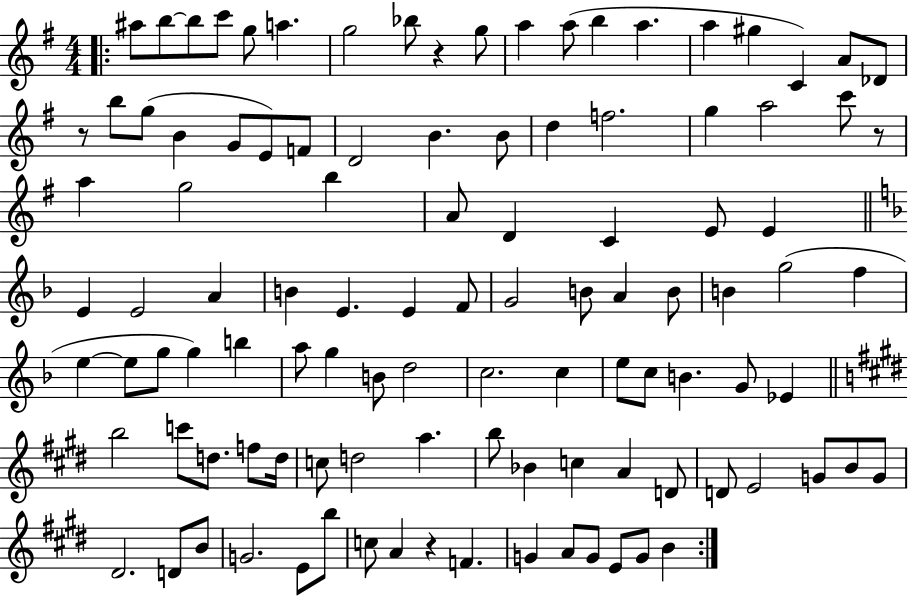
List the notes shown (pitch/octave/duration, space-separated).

A#5/e B5/e B5/e C6/e G5/e A5/q. G5/h Bb5/e R/q G5/e A5/q A5/e B5/q A5/q. A5/q G#5/q C4/q A4/e Db4/e R/e B5/e G5/e B4/q G4/e E4/e F4/e D4/h B4/q. B4/e D5/q F5/h. G5/q A5/h C6/e R/e A5/q G5/h B5/q A4/e D4/q C4/q E4/e E4/q E4/q E4/h A4/q B4/q E4/q. E4/q F4/e G4/h B4/e A4/q B4/e B4/q G5/h F5/q E5/q E5/e G5/e G5/q B5/q A5/e G5/q B4/e D5/h C5/h. C5/q E5/e C5/e B4/q. G4/e Eb4/q B5/h C6/e D5/e. F5/e D5/s C5/e D5/h A5/q. B5/e Bb4/q C5/q A4/q D4/e D4/e E4/h G4/e B4/e G4/e D#4/h. D4/e B4/e G4/h. E4/e B5/e C5/e A4/q R/q F4/q. G4/q A4/e G4/e E4/e G4/e B4/q